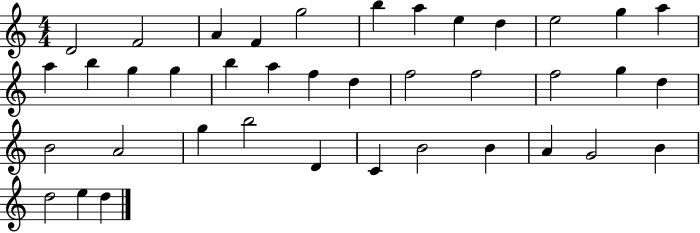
D4/h F4/h A4/q F4/q G5/h B5/q A5/q E5/q D5/q E5/h G5/q A5/q A5/q B5/q G5/q G5/q B5/q A5/q F5/q D5/q F5/h F5/h F5/h G5/q D5/q B4/h A4/h G5/q B5/h D4/q C4/q B4/h B4/q A4/q G4/h B4/q D5/h E5/q D5/q